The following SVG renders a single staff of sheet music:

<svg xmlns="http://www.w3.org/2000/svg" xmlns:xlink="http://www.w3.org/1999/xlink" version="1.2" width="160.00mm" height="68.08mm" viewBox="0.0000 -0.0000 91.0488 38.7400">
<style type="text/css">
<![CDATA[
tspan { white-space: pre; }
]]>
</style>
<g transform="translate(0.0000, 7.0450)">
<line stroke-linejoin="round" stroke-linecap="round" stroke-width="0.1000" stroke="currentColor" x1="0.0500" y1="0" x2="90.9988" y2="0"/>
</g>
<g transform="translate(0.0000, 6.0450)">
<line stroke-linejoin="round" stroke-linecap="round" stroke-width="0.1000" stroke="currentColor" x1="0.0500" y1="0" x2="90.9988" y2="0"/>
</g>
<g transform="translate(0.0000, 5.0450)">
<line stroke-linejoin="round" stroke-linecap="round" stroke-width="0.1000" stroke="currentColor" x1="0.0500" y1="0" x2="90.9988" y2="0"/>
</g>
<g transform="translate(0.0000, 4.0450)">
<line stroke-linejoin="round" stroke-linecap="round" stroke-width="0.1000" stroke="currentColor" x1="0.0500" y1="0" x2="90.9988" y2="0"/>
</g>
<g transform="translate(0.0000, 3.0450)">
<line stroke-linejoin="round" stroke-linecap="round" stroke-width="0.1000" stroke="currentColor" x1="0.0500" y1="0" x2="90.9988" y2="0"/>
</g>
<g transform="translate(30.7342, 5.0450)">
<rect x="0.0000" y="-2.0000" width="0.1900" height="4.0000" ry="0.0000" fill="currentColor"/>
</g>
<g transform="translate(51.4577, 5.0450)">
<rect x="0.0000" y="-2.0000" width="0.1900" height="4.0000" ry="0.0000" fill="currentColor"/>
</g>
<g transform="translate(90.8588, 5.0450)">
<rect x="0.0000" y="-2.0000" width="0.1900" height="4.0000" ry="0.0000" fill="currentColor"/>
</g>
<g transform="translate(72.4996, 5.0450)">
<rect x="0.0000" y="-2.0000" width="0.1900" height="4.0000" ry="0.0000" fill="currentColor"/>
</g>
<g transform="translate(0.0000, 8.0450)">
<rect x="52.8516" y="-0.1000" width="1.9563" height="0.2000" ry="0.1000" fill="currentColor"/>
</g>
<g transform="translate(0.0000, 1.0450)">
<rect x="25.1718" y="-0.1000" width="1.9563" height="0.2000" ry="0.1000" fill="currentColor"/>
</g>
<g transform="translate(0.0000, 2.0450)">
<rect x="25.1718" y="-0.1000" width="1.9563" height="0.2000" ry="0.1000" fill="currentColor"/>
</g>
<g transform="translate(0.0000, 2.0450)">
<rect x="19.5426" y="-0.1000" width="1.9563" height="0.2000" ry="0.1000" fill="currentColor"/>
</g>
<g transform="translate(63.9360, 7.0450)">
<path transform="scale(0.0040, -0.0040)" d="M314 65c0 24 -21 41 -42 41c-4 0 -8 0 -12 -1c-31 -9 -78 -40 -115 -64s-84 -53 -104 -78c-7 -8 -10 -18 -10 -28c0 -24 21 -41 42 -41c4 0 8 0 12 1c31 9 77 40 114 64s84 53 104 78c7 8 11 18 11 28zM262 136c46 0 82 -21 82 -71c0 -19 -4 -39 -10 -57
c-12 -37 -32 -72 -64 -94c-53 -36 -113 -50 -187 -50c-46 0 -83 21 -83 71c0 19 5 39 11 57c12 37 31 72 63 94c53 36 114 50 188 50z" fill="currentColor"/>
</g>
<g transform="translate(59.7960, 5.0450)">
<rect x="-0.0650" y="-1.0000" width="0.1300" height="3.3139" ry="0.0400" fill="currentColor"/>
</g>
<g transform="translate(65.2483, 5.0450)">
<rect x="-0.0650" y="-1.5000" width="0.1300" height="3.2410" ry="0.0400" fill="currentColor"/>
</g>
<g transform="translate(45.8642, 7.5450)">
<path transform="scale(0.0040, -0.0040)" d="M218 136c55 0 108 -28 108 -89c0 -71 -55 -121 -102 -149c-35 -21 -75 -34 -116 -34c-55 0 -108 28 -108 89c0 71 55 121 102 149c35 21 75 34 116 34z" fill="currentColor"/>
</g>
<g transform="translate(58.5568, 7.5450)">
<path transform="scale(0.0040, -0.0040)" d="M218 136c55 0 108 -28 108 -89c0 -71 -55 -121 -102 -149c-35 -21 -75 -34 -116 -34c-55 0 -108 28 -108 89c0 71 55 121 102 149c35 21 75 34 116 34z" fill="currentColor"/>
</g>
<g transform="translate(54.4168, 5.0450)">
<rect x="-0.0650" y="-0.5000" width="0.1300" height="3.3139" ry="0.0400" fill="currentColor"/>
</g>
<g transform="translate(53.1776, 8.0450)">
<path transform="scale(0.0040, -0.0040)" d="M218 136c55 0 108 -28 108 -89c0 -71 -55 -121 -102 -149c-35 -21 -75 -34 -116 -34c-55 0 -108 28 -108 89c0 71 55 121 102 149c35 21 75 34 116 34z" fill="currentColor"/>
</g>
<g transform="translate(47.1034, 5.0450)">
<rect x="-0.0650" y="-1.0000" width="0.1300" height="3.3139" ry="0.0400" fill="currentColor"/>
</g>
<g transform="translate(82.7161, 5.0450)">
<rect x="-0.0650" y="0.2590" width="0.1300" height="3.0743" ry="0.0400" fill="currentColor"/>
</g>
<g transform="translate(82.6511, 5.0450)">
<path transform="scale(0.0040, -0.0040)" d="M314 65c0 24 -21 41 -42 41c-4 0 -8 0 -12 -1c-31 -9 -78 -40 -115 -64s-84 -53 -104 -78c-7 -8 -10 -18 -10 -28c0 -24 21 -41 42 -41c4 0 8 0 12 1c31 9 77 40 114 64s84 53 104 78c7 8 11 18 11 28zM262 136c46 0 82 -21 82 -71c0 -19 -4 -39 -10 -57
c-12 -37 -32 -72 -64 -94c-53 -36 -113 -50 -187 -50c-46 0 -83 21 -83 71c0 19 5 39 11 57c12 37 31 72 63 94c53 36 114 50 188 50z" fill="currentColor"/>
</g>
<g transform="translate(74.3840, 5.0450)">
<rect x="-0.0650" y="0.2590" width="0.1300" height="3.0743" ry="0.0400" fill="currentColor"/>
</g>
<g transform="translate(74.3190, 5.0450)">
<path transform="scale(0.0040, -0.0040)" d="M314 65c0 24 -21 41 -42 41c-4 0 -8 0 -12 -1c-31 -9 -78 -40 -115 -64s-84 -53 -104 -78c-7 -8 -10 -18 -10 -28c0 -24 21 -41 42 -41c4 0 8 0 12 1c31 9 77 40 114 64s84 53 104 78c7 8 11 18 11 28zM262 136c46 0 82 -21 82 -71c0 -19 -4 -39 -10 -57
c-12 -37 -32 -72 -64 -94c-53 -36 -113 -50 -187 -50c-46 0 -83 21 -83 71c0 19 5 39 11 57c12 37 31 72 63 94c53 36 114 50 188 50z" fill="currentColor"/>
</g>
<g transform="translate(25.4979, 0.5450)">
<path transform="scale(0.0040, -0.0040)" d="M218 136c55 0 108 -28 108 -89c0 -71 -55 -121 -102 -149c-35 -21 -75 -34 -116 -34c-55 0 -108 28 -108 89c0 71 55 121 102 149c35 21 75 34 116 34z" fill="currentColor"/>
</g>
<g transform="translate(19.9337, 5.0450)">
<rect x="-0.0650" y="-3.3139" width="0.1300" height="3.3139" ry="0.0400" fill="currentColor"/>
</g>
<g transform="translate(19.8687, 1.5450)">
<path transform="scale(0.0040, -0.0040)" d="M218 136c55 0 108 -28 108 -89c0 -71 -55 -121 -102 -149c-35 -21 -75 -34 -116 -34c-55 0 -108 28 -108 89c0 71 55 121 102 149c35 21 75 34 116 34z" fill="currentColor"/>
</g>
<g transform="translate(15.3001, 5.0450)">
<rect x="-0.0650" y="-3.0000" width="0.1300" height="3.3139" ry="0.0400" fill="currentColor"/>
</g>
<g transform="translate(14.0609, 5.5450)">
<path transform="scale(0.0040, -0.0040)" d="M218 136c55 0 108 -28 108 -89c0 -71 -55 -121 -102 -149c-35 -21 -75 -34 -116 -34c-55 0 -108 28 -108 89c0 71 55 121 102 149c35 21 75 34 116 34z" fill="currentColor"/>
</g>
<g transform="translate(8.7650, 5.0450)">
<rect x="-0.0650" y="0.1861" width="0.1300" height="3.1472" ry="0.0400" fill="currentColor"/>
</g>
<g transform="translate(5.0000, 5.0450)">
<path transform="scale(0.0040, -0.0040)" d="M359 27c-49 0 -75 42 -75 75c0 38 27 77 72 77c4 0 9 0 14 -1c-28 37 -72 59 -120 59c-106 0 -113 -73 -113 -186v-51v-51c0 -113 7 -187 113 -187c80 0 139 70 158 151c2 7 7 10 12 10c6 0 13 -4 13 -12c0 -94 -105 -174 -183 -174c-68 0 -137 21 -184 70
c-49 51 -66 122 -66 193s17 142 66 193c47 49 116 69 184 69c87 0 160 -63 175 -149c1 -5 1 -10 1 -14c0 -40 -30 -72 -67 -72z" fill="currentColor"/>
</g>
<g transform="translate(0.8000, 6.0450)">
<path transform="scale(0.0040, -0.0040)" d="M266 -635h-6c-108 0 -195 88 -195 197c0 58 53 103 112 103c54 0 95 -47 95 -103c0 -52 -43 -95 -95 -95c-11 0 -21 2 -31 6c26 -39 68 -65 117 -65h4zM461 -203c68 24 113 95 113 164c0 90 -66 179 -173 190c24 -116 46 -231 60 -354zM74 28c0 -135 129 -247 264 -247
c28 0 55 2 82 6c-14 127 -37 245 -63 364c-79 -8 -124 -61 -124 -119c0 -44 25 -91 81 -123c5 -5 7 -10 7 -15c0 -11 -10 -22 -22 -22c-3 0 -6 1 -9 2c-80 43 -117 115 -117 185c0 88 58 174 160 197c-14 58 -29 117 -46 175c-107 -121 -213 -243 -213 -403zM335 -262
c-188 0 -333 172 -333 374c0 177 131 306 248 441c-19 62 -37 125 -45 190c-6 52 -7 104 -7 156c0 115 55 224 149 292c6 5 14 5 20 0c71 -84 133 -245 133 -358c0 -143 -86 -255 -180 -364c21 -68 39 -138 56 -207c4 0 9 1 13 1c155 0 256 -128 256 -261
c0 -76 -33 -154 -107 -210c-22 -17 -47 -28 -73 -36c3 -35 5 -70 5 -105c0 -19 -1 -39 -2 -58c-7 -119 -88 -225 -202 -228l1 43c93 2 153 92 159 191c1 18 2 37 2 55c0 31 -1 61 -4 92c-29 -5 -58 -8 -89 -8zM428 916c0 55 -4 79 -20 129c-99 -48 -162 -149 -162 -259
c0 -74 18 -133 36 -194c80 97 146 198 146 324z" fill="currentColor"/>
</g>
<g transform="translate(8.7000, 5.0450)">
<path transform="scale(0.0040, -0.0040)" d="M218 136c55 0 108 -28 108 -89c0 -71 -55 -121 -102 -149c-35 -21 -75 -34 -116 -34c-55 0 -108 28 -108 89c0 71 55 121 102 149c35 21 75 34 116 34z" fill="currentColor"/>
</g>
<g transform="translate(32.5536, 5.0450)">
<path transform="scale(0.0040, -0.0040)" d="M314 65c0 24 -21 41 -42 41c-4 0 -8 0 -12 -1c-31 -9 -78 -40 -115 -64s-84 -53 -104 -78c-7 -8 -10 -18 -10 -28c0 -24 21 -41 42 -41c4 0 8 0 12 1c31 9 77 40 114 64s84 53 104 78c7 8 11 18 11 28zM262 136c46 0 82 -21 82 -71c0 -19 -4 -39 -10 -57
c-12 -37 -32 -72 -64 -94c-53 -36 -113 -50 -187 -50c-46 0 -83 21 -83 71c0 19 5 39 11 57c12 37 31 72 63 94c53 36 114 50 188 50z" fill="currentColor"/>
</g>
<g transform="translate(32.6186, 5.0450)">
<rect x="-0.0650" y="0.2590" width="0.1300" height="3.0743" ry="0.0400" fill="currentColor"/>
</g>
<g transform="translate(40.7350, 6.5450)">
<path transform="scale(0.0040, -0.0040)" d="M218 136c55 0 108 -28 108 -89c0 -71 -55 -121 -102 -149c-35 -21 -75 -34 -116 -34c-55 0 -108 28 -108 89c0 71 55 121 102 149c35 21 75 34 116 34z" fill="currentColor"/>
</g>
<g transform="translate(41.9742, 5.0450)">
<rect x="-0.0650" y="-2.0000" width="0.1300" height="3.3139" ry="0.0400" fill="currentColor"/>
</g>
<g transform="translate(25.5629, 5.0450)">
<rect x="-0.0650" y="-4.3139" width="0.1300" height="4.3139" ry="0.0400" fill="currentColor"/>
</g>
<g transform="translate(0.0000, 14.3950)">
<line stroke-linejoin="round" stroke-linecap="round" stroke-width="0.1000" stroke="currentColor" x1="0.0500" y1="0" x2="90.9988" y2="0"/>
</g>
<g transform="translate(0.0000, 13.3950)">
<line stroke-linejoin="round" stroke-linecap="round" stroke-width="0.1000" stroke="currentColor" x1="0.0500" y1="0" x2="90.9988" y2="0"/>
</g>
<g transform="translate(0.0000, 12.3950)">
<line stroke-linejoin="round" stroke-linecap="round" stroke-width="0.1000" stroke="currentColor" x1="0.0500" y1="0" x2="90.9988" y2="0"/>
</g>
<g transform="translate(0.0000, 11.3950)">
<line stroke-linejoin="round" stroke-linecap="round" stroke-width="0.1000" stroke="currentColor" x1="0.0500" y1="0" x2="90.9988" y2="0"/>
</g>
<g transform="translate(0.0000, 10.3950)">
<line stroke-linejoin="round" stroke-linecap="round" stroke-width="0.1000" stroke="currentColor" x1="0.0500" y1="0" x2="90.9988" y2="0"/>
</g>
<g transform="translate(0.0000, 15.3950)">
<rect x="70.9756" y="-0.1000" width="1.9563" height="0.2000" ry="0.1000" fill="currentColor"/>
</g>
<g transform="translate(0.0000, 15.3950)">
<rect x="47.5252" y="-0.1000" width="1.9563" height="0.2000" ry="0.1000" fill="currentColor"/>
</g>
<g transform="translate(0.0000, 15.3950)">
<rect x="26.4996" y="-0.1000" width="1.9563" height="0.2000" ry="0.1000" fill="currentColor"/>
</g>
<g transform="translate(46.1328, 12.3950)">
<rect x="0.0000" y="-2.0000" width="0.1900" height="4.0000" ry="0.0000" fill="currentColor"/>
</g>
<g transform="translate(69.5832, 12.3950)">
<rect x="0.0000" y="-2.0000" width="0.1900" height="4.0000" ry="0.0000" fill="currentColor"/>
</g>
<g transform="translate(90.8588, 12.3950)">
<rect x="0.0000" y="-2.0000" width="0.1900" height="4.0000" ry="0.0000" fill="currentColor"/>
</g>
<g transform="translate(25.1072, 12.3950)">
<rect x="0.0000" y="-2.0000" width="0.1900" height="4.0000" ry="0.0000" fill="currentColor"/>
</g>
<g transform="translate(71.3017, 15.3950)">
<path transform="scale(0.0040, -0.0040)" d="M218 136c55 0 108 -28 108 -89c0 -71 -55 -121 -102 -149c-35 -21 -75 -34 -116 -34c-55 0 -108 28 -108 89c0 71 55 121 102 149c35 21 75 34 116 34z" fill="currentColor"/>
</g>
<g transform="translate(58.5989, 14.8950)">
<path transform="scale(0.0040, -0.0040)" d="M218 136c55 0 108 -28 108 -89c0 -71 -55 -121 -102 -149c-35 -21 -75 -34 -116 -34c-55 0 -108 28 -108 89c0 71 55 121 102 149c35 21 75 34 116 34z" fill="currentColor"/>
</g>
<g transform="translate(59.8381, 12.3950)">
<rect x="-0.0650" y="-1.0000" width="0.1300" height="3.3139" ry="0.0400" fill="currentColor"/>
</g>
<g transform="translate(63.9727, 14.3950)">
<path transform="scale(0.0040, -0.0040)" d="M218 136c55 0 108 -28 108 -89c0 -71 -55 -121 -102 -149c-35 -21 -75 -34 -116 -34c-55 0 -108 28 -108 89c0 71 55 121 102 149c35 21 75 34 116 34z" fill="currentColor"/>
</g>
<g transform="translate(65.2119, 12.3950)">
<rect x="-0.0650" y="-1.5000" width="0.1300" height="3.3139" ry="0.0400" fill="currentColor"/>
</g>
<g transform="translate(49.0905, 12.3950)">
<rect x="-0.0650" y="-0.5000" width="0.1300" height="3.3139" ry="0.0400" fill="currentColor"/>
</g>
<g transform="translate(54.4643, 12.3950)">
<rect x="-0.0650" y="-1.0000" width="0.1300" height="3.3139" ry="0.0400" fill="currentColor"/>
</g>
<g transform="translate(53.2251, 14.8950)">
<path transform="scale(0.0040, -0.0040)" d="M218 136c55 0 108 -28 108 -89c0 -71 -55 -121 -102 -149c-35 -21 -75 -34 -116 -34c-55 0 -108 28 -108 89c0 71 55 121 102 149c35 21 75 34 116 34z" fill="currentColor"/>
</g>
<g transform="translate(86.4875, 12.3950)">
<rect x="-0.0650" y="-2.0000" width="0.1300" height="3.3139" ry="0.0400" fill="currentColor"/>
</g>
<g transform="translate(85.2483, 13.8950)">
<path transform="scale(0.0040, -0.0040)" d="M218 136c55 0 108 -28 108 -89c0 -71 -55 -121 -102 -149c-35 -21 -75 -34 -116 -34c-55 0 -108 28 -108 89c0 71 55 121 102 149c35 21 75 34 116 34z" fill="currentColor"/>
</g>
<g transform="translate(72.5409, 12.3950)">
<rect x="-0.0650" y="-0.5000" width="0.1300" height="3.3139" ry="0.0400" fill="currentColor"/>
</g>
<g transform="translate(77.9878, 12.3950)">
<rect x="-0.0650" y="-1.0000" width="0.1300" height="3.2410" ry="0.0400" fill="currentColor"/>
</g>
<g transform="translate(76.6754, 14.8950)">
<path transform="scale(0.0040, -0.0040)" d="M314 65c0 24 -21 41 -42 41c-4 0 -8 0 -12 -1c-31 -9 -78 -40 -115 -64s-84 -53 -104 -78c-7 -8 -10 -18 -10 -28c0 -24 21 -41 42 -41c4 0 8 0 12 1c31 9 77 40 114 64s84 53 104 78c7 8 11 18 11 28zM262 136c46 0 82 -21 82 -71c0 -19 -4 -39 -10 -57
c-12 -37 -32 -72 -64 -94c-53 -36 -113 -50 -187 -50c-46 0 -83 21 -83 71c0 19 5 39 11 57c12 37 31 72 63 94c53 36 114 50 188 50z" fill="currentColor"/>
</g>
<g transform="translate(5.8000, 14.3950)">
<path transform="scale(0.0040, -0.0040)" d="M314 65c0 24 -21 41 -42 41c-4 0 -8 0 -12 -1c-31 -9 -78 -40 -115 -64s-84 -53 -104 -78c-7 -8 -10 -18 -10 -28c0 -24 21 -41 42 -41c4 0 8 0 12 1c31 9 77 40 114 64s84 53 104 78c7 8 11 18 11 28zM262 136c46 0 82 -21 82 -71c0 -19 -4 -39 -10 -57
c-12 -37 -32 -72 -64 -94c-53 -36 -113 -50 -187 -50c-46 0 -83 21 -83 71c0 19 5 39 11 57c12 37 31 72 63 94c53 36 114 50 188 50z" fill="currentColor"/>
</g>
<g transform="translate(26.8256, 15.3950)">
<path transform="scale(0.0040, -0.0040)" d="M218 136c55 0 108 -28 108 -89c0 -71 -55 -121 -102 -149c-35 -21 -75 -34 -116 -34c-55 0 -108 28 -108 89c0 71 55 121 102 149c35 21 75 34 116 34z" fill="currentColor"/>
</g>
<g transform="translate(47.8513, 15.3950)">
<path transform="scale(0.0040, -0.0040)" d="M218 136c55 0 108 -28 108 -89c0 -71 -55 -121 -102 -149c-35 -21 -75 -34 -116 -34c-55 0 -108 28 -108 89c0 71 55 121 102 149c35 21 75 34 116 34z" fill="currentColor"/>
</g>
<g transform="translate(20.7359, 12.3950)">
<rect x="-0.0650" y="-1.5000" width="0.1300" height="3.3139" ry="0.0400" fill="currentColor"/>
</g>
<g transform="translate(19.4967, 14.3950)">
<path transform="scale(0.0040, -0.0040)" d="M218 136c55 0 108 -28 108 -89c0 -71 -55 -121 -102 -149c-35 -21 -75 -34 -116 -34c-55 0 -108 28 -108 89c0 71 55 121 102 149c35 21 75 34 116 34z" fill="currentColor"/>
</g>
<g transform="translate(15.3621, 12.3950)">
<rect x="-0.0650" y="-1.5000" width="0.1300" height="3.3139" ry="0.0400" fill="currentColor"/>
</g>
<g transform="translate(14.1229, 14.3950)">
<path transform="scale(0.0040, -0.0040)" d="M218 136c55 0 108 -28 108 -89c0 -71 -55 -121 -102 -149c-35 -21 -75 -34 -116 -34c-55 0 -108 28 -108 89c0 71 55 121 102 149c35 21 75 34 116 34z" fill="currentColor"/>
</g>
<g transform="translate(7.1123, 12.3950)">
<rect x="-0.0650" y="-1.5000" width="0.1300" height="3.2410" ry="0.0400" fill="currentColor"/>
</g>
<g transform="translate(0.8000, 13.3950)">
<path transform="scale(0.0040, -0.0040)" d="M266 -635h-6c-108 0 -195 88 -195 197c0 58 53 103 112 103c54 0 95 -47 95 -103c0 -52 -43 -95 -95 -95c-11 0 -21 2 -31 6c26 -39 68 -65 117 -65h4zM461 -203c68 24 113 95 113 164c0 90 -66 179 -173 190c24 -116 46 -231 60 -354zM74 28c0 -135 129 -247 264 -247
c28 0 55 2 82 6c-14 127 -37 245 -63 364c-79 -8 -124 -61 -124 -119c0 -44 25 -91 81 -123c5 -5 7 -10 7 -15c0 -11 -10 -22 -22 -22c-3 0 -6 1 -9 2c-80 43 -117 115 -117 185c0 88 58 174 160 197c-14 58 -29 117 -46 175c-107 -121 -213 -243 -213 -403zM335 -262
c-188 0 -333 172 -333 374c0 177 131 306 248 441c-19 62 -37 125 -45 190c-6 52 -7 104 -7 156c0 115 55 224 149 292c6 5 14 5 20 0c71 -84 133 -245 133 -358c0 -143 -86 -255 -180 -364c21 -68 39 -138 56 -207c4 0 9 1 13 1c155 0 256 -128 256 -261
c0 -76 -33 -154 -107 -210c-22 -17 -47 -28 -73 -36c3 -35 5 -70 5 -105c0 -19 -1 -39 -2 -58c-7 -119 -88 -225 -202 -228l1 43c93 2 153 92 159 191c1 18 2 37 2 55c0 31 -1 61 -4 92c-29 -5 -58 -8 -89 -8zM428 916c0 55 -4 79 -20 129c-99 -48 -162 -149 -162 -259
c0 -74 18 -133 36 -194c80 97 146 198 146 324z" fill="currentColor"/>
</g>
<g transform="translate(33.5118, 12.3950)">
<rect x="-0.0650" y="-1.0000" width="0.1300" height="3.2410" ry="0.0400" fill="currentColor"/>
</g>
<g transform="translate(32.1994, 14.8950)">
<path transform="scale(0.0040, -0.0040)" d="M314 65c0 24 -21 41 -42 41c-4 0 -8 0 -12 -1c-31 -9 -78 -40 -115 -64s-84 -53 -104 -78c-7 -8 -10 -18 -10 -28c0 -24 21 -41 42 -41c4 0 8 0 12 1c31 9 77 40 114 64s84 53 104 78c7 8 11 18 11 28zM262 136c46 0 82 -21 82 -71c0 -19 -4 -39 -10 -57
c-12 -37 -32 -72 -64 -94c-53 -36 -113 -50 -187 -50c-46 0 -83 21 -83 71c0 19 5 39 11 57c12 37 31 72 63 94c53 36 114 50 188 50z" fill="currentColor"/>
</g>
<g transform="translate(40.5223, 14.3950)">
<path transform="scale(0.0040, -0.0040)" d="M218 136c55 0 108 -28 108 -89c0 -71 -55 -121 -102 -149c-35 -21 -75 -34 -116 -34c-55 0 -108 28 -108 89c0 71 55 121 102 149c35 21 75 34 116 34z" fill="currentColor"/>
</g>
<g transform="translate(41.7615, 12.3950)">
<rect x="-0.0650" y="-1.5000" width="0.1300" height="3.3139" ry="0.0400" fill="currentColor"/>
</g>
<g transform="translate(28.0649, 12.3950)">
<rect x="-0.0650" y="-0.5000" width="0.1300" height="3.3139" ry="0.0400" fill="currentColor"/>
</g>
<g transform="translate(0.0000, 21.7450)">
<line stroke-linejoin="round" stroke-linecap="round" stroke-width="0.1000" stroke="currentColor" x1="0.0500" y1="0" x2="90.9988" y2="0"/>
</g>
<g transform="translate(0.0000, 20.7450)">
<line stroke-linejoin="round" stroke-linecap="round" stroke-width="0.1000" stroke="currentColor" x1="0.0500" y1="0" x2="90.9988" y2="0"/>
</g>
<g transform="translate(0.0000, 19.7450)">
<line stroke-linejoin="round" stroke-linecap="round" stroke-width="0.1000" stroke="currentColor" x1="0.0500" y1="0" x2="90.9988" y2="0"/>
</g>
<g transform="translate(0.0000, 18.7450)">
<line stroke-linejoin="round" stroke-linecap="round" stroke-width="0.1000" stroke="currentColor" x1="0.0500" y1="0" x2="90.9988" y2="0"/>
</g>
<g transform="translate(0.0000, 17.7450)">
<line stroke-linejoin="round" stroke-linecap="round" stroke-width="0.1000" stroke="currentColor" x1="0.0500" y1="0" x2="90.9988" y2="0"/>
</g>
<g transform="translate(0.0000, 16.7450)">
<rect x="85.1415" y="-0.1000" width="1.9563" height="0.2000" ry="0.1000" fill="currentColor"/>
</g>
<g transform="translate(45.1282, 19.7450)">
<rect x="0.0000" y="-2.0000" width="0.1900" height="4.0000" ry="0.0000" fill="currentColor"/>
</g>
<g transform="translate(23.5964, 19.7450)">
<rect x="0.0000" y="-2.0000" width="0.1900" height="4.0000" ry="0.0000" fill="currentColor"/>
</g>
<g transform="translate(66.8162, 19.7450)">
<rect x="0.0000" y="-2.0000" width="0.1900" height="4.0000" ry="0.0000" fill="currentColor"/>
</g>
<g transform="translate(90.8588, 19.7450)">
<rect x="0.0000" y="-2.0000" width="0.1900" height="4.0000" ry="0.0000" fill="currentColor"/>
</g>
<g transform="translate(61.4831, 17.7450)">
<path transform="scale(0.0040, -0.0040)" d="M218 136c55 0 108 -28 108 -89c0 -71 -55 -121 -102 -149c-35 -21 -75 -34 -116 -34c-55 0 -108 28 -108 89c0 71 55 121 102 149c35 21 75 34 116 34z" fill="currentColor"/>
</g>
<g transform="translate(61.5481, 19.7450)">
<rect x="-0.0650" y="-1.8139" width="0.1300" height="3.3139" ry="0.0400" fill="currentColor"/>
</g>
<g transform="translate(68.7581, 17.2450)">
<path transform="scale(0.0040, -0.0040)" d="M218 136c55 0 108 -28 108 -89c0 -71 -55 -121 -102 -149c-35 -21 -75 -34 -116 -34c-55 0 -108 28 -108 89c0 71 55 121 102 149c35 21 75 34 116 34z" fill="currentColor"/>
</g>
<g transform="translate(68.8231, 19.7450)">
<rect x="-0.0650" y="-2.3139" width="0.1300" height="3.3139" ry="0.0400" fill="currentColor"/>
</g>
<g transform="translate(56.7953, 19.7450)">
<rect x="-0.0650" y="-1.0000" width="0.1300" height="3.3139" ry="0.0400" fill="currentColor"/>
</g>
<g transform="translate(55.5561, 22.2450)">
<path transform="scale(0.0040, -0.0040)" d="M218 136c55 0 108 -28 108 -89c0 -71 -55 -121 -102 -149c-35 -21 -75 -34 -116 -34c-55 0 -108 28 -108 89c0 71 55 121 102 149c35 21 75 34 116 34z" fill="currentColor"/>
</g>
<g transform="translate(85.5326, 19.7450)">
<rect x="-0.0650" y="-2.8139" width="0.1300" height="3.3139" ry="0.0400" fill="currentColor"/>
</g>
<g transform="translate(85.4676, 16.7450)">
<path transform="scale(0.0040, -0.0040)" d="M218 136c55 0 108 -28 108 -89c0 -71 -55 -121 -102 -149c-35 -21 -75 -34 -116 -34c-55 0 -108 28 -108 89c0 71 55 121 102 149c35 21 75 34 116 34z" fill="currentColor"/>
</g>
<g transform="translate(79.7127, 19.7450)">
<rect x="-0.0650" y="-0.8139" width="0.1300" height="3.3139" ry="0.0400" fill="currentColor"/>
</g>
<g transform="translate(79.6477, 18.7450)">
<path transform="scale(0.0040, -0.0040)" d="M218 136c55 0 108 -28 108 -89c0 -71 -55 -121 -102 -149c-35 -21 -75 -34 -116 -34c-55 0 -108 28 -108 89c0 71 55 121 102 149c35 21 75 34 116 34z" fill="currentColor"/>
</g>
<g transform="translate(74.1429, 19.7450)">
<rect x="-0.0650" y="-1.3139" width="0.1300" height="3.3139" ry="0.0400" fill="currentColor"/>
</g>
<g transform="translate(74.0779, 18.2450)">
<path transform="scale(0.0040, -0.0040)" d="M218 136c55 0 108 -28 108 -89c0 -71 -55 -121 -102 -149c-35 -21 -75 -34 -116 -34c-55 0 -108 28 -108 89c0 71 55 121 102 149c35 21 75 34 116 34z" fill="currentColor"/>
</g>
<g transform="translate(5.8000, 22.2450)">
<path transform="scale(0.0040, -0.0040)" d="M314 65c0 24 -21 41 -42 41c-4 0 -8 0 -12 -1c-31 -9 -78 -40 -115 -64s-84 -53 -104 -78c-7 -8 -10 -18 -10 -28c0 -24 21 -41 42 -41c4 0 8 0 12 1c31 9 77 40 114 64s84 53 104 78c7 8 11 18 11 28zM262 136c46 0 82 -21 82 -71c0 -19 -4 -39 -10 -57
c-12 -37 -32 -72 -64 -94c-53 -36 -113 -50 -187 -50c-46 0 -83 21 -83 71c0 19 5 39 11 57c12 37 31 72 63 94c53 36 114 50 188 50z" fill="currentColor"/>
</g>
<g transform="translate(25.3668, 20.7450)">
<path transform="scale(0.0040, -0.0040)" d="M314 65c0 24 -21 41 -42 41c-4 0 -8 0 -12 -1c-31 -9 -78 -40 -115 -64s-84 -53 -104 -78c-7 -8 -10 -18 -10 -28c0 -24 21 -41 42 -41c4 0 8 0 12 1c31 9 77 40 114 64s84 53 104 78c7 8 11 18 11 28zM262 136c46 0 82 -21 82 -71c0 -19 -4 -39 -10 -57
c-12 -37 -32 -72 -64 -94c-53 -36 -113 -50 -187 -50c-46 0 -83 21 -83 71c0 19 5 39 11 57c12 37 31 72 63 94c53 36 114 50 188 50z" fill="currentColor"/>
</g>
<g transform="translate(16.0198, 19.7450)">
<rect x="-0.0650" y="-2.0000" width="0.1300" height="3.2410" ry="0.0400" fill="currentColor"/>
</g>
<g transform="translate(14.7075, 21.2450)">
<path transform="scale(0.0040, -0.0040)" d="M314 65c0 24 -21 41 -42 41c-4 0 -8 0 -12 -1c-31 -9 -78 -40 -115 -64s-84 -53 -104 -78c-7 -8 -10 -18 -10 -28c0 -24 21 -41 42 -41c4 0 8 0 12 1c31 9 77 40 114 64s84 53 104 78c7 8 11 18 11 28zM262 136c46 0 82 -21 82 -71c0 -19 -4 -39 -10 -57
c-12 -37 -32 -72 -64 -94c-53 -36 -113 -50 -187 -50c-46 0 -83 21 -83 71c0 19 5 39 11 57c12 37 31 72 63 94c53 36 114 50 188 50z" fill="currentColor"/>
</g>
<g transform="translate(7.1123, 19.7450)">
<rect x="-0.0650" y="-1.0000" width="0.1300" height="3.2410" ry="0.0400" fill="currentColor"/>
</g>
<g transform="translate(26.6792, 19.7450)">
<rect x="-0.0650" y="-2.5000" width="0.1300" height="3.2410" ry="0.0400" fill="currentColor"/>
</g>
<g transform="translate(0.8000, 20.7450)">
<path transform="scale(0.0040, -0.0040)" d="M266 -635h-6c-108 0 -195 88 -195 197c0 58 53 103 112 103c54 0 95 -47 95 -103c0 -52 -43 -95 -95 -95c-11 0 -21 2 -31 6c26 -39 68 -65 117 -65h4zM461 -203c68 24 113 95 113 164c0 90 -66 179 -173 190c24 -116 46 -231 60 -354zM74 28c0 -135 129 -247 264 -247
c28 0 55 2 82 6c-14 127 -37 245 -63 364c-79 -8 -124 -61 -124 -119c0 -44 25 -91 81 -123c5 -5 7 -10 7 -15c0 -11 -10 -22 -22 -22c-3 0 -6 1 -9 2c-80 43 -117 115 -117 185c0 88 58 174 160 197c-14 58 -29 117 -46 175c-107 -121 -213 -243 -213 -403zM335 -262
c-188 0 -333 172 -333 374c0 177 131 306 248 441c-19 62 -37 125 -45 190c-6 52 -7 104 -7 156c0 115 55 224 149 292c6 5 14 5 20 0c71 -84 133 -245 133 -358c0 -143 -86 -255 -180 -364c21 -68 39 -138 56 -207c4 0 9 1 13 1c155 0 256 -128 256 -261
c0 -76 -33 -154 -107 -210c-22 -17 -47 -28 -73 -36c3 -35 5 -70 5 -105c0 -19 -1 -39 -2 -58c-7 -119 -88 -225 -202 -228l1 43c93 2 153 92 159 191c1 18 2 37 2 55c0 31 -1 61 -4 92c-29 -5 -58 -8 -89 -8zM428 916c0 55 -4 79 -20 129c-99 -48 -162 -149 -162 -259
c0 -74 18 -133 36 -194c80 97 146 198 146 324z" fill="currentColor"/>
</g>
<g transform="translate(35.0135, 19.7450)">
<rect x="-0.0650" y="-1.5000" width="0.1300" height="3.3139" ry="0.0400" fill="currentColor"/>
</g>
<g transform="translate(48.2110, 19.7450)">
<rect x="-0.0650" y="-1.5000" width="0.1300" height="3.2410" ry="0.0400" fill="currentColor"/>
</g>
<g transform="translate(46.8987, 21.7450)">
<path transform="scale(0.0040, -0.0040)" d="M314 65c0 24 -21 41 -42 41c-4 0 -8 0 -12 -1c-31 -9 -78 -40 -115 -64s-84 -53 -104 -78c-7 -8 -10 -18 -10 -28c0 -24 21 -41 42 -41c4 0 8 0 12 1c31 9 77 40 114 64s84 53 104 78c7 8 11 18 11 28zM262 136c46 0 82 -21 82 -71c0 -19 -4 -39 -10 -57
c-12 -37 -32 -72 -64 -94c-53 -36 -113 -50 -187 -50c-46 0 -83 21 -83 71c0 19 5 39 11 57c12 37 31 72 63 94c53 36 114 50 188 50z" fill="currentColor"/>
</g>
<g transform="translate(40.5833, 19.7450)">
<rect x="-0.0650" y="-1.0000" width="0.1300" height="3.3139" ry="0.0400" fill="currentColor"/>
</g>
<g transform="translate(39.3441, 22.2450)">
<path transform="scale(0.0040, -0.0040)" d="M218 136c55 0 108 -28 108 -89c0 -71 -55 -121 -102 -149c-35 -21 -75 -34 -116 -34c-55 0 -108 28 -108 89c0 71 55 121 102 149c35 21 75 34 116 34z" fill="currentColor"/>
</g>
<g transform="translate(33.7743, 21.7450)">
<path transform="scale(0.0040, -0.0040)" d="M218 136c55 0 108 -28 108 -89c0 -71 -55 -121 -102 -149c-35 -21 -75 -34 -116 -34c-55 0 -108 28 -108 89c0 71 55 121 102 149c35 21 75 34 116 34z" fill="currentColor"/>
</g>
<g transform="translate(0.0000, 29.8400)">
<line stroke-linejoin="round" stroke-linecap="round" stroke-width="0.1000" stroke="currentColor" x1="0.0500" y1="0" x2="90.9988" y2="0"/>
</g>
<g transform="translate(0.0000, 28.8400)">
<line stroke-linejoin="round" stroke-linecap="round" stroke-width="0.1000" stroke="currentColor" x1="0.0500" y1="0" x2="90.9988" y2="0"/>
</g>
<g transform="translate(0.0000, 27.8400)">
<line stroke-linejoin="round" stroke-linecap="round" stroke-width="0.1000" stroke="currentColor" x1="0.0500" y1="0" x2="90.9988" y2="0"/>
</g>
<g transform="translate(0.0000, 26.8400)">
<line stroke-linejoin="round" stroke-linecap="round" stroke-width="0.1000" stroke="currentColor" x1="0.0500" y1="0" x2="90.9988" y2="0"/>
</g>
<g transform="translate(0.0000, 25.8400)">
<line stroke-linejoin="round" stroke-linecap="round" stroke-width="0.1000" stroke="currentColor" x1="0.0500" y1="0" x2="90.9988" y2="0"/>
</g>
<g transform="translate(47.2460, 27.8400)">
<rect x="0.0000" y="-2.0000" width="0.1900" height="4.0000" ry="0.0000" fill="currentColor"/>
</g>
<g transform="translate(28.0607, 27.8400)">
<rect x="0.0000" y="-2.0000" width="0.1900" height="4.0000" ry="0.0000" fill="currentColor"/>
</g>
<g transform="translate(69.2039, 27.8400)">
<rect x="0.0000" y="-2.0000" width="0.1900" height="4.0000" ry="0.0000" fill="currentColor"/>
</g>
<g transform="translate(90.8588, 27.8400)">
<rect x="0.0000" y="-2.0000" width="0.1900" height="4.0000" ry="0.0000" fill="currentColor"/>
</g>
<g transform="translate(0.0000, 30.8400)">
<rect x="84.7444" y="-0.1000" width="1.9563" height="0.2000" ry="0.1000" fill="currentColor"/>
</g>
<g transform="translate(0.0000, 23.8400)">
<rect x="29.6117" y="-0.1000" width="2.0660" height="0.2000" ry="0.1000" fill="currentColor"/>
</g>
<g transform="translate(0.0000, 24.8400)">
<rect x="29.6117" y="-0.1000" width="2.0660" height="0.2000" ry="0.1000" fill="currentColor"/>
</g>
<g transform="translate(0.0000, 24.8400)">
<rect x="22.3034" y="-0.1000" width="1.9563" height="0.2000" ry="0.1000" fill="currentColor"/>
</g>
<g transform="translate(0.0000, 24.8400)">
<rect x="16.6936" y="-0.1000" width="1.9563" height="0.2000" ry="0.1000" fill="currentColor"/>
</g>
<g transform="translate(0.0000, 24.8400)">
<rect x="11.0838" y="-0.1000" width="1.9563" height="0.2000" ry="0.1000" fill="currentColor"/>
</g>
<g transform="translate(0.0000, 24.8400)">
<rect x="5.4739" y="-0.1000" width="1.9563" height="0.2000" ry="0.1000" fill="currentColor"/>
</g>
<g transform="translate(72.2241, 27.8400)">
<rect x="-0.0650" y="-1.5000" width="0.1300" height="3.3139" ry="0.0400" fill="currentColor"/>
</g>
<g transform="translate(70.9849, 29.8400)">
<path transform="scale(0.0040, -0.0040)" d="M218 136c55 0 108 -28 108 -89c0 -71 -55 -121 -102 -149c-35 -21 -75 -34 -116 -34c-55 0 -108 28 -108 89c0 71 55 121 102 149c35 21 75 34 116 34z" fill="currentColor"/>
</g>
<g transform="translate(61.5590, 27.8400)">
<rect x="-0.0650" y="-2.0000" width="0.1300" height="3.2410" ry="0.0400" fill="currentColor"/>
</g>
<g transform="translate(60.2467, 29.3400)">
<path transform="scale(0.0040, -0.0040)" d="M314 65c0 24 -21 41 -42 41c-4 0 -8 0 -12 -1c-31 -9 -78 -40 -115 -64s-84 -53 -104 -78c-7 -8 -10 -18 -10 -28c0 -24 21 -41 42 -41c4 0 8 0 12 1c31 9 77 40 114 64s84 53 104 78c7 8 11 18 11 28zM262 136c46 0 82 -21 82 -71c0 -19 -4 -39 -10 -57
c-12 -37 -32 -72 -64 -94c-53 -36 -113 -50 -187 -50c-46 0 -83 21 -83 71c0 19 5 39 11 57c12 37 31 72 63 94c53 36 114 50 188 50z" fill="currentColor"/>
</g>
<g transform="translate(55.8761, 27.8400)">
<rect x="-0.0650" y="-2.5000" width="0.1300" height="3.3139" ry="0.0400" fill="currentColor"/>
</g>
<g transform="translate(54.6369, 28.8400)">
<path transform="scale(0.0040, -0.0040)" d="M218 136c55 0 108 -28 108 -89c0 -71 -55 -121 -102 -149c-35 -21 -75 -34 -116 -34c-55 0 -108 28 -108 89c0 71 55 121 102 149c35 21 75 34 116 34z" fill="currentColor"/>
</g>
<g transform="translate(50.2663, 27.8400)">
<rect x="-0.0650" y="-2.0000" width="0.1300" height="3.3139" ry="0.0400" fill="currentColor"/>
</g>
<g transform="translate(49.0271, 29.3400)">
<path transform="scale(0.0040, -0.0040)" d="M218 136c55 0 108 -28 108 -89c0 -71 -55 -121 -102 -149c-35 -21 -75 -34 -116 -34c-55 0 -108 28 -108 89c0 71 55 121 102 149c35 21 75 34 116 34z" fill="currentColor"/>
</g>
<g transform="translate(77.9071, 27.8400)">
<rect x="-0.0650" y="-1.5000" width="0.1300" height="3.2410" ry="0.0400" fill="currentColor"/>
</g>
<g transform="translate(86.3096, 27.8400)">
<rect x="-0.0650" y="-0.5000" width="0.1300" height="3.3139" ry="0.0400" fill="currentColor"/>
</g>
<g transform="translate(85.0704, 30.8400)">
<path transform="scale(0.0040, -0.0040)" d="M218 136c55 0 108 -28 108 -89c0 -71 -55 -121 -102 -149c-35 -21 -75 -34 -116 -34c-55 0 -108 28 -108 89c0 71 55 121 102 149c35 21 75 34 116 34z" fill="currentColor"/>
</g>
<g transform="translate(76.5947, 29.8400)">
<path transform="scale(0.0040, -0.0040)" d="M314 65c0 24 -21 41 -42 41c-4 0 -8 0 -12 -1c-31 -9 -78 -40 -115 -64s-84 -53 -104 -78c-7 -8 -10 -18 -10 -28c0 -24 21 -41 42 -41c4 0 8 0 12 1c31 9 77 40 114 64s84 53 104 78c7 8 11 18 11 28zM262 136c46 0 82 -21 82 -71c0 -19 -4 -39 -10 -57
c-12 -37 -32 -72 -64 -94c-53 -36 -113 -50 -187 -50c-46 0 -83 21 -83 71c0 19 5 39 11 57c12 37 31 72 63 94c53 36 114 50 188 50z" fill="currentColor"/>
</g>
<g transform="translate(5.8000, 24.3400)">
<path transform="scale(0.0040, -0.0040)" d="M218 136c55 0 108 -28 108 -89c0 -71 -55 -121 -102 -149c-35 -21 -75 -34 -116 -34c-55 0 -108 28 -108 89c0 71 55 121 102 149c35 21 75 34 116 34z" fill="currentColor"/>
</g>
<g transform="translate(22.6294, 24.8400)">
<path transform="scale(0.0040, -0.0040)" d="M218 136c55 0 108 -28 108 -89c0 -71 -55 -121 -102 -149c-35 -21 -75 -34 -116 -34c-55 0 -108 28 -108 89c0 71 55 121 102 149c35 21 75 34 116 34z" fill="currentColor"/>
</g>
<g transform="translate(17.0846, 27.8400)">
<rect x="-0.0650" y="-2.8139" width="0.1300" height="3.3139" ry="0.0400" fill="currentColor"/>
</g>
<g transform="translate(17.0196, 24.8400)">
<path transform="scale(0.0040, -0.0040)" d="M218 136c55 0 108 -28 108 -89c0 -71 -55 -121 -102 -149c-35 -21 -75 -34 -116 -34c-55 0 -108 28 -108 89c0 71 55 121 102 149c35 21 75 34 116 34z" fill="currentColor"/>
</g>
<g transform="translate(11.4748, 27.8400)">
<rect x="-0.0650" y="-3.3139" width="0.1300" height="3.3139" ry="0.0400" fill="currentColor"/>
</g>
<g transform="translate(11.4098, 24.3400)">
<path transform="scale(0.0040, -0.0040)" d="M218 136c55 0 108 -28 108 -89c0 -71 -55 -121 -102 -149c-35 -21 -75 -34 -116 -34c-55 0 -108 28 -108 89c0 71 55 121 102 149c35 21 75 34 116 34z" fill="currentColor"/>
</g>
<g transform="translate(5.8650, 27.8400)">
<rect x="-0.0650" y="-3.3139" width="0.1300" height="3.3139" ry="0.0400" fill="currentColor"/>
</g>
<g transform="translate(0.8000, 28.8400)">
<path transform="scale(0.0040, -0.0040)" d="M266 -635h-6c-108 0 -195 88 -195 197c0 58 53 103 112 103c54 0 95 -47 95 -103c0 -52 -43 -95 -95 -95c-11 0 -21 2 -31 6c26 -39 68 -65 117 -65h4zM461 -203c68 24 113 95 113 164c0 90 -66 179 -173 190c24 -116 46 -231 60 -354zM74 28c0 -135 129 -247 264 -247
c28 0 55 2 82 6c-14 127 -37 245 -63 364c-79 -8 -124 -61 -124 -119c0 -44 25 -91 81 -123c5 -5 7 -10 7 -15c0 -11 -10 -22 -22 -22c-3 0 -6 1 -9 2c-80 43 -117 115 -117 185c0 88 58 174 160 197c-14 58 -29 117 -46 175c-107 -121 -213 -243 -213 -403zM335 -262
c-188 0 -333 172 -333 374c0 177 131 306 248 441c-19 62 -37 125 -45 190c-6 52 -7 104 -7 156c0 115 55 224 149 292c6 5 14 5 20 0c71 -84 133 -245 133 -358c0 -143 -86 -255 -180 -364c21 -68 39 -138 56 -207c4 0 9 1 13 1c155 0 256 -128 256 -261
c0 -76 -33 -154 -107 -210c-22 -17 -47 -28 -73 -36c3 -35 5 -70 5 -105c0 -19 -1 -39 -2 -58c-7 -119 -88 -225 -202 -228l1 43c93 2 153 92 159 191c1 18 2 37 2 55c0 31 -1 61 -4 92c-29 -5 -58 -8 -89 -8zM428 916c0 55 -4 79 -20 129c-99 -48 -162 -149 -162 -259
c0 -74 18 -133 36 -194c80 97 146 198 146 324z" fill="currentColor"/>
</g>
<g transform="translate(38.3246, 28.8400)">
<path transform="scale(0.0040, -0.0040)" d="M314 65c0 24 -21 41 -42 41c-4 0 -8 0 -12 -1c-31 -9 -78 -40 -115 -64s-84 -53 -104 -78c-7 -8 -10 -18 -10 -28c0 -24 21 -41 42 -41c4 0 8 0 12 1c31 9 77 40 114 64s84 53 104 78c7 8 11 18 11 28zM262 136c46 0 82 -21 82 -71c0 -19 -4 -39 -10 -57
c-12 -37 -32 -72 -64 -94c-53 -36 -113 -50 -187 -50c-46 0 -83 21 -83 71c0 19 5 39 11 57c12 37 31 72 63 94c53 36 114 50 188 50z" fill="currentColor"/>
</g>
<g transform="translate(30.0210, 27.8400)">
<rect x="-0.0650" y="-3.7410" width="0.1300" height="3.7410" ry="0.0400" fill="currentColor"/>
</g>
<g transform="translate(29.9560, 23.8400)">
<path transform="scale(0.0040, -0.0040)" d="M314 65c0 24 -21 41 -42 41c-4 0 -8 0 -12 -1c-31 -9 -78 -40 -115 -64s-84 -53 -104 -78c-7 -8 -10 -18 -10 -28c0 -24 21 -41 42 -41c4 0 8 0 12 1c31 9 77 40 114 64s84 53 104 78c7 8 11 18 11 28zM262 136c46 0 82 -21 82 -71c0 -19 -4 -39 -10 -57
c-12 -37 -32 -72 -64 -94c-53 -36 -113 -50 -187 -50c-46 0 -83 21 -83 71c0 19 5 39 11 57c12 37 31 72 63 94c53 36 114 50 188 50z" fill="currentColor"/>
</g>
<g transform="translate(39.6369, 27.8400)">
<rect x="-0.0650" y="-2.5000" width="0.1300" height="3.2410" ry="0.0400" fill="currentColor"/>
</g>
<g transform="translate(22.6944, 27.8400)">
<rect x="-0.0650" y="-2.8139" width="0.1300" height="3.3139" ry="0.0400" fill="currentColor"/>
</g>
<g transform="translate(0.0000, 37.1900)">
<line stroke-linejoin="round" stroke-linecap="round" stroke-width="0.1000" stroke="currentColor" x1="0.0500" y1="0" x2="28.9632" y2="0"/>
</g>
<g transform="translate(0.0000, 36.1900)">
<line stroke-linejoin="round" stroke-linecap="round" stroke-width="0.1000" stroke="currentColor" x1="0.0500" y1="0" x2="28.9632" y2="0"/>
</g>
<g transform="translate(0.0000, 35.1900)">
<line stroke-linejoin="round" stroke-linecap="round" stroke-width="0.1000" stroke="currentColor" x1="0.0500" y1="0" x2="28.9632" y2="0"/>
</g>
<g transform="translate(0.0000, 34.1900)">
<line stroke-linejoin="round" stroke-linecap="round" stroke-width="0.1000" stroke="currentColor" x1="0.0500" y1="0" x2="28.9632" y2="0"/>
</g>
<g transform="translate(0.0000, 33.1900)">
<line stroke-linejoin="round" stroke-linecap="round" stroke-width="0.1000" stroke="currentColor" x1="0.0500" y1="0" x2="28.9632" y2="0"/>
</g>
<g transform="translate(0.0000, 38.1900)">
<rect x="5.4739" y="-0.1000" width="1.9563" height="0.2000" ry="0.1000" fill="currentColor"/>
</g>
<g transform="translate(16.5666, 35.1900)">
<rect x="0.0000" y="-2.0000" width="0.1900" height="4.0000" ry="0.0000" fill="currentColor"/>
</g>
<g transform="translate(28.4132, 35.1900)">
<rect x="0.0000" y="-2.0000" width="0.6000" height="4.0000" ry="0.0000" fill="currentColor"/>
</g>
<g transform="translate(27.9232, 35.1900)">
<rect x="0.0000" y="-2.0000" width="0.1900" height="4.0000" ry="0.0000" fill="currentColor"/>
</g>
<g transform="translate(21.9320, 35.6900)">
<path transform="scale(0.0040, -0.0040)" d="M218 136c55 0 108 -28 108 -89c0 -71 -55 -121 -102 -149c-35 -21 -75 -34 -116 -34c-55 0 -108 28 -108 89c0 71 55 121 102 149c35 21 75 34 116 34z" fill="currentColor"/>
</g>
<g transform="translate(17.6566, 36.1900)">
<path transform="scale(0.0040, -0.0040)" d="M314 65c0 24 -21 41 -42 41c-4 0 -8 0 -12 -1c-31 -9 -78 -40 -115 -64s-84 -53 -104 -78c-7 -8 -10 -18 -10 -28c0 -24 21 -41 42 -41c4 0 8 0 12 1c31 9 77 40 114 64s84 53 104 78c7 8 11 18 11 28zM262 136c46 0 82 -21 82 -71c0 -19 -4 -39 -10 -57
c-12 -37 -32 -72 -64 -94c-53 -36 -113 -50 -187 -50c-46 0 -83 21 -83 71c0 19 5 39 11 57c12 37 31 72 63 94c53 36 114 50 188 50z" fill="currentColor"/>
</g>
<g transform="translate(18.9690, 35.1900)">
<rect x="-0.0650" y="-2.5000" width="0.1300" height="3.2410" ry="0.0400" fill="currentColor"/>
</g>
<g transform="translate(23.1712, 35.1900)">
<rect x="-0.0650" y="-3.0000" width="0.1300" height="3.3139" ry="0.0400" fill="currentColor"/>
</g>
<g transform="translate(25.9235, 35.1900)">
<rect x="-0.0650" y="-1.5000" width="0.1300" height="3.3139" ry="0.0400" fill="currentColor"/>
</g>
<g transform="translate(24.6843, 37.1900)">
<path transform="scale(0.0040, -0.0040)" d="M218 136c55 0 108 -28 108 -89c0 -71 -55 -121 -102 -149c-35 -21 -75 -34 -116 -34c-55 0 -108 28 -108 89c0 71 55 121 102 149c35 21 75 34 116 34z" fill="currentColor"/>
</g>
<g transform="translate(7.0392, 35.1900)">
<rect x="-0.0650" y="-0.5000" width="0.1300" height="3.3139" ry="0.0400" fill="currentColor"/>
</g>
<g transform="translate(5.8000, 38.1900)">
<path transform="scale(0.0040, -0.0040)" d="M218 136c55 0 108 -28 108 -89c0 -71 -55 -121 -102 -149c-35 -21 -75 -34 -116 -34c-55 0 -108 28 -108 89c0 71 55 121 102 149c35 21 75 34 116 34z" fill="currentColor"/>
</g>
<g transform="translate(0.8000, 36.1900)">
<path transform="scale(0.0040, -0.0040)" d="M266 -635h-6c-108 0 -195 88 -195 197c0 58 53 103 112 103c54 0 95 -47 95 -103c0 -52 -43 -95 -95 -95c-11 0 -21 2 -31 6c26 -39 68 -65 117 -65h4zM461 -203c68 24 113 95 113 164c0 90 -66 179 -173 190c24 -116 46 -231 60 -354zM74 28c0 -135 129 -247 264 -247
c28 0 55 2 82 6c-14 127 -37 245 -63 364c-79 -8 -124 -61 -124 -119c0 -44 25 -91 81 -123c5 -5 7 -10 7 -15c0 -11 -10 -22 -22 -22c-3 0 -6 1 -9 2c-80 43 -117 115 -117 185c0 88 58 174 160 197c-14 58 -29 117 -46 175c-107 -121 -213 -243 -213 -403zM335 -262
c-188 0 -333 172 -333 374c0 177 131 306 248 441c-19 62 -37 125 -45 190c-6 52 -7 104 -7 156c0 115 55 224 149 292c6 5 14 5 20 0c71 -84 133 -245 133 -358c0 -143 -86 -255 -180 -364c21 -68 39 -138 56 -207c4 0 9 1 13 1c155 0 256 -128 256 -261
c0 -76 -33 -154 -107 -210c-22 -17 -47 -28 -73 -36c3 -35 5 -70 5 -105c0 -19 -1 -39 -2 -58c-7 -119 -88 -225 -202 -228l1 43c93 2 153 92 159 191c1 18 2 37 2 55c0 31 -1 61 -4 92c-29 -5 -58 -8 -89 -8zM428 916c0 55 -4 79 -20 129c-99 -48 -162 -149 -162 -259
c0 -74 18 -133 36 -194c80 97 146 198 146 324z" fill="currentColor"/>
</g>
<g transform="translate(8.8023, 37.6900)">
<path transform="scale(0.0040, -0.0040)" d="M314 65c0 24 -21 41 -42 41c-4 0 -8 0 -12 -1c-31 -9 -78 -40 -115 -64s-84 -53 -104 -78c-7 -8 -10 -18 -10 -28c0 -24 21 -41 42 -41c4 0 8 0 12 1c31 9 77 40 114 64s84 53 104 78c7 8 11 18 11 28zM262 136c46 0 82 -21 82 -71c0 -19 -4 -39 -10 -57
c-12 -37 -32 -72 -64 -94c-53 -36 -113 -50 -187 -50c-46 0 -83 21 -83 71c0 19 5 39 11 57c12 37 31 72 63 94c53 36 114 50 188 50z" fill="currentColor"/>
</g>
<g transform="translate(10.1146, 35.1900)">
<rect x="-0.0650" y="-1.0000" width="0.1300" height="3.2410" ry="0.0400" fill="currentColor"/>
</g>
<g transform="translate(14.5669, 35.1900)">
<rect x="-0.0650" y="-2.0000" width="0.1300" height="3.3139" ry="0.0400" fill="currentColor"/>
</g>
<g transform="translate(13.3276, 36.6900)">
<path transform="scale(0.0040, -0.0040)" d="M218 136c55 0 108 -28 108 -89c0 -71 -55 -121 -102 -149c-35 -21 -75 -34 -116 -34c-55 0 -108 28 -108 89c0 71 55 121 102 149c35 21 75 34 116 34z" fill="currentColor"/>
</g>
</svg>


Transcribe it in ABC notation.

X:1
T:
M:C
L:1/8
K:C
B2 A2 b2 d'2 | B4 F2 D2 | C2 D2 E4 | B4 B4 |
E4 E2 E2 | C2 D4 E2 | C2 D2 D2 E2 | C2 D4 F2 |
D4 F4 | G4 E2 D2 | E4 D2 f2 | g2 e2 d2 a2 |
b2 b2 a2 a2 | c'4 G4 | F2 G2 F4 | E2 E4 C2 |
C2 D4 F2 | G4 A2 E2 |]